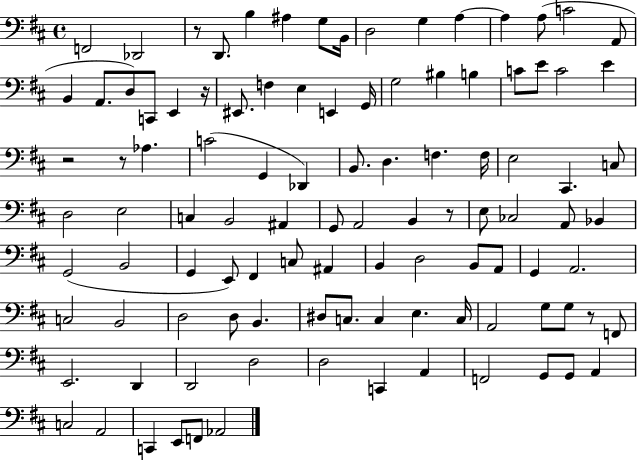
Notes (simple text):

F2/h Db2/h R/e D2/e. B3/q A#3/q G3/e B2/s D3/h G3/q A3/q A3/q A3/e C4/h A2/e B2/q A2/e. D3/e C2/e E2/q R/s E#2/e. F3/q E3/q E2/q G2/s G3/h B#3/q B3/q C4/e E4/e C4/h E4/q R/h R/e Ab3/q. C4/h G2/q Db2/q B2/e. D3/q. F3/q. F3/s E3/h C#2/q. C3/e D3/h E3/h C3/q B2/h A#2/q G2/e A2/h B2/q R/e E3/e Cb3/h A2/e Bb2/q G2/h B2/h G2/q E2/e F#2/q C3/e A#2/q B2/q D3/h B2/e A2/e G2/q A2/h. C3/h B2/h D3/h D3/e B2/q. D#3/e C3/e. C3/q E3/q. C3/s A2/h G3/e G3/e R/e F2/e E2/h. D2/q D2/h D3/h D3/h C2/q A2/q F2/h G2/e G2/e A2/q C3/h A2/h C2/q E2/e F2/e Ab2/h